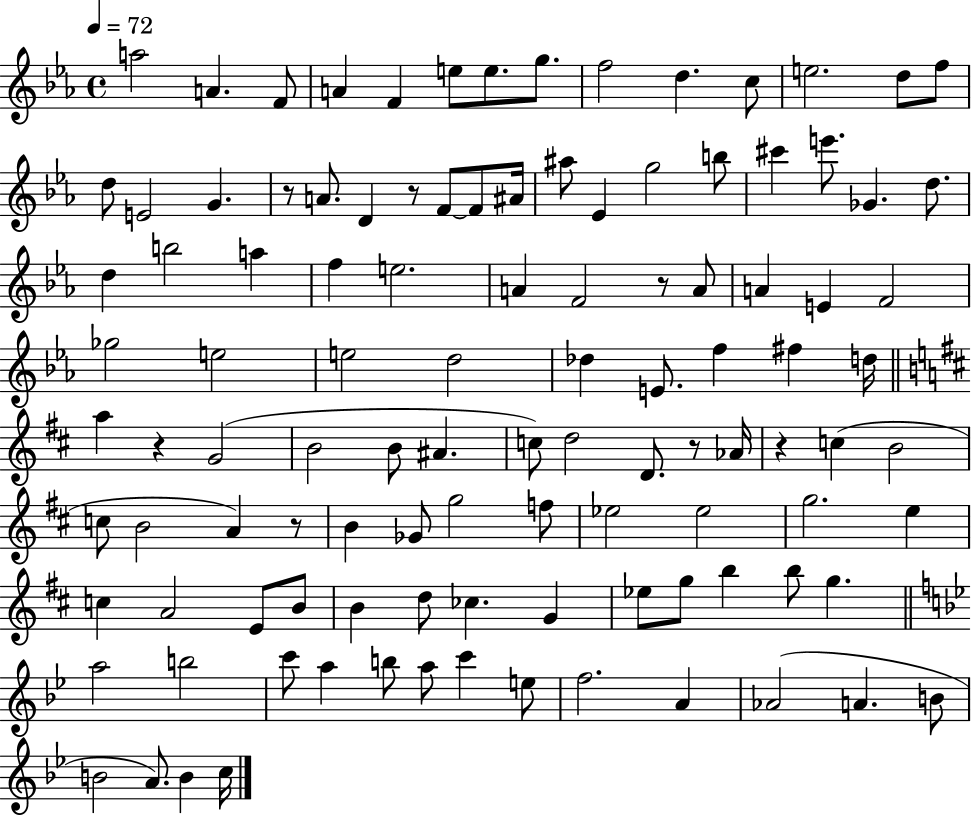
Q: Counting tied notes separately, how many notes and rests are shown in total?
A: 109